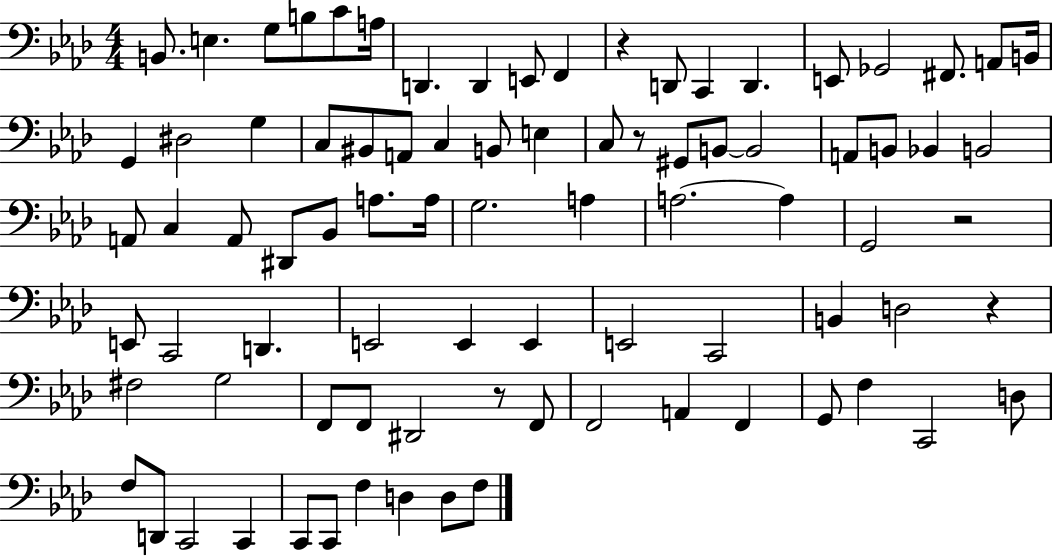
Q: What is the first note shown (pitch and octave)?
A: B2